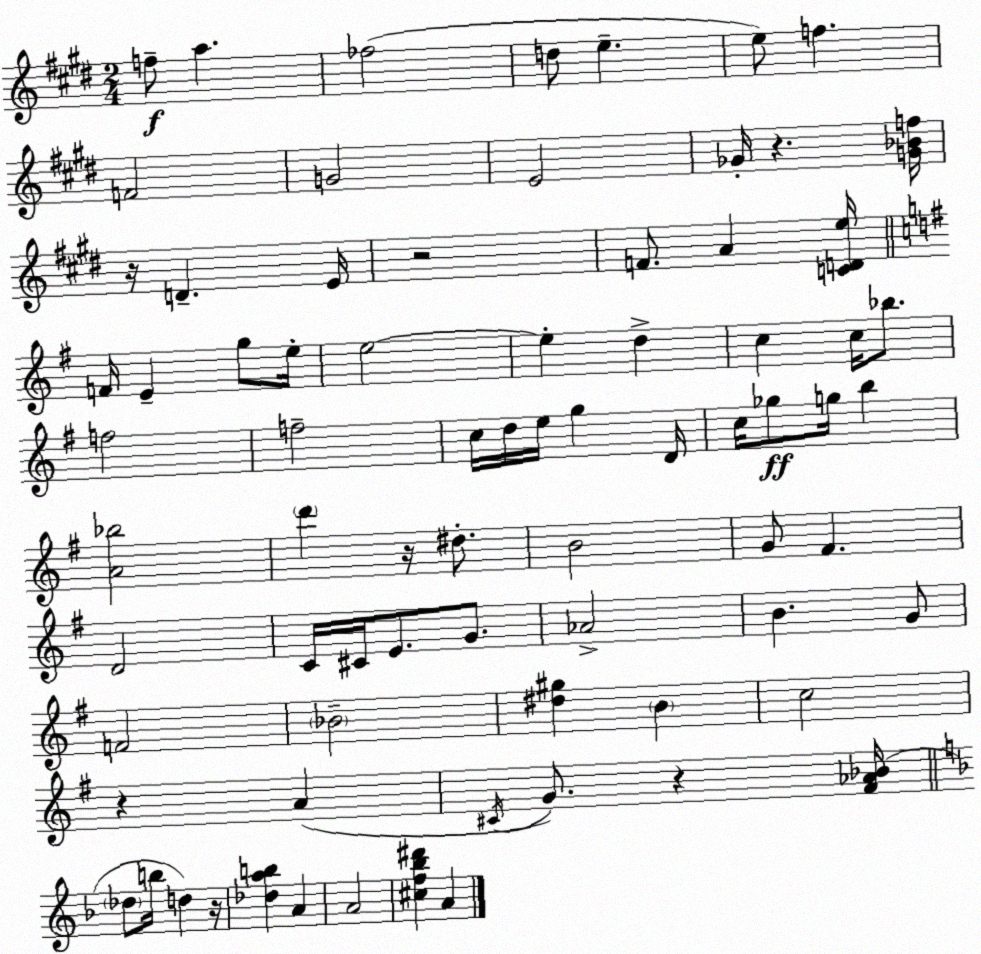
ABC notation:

X:1
T:
M:2/4
L:1/8
K:E
!f!!tenuto!=f a3 | (_f4 | =d !tenuto!e3 | e) =f3 |
=F4 | =G4 | E4 | ._G/2 z3 [=G_B=f]/2 |
z/2 !tenuto!=D3 E/2 | z4 | =F3/2 A2 [=C=De]/2 ||
K:Em
=F/2 !tenuto!E2 g .e/2 | e4- | .e2 !accent!d2 | c2 c/2 _b3/2 |
=f4 | !tenuto!=f4 | c/2 d/2 e/2 g2 D/2 | c/2 !ff!_g =g/2 b2 |
[A_b]4 | d'2 z/2 .^d3/2 | B4 | G F3 |
D4 | C/2 ^C/2 E3/2 G3/2 | !accent!_A4 | B3 G |
=F4 | !tenuto!_B4 | [^d^g]2 B2 | c4 |
z2 (A2 | {/^C/2} G3/2) z2 ([F_A_B]/2 ||
K:F
_d =b/2 =d2) z/2 | [_da=b]2 A2 | A4 | [^cfb^d']2 A2 |]